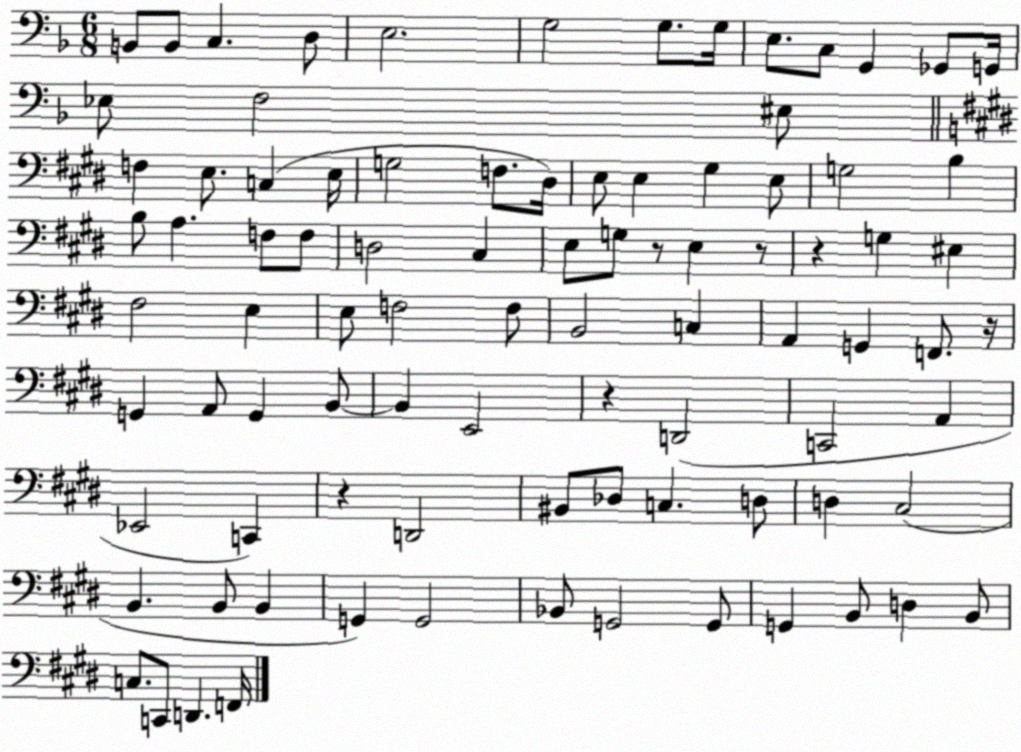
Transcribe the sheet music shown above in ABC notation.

X:1
T:
M:6/8
L:1/8
K:F clef=bass
=B,, =B,, C,3 D, | E,6 | G,4 G,3/2 G,/2 | E,3/2 C, G,,2 _G,, =G,,/2 |
_E, F,4 ^E, ||
K:E clef=bass
=F,2 E,3/2 (=C,2 E,/2 | =G,4 =F,3/2 D,/2) | E, E,2 G,2 E, | =G,4 B,2 |
B, A,3 =F, =F, | =D,4 C,2 | E, =G, z E,2 z | z2 =G,2 ^E,2 |
F,4 E,2 | E, =F,4 =F, | B,,4 =C,2 | A,,2 =G,,2 =F,,3/2 z/2 |
=G,,2 A,, =G,,2 B,,- | B,,2 E,,4 | z2 (=D,,4 | =C,,4 A,,2 |
_E,,4 =C,,2) | z2 =D,,4 | ^B,, _D, =C,3 =D, | =D,2 (C,4 |
B,,3 B,, B,,2 | =G,,2) =G,,4 | _B,, =G,,4 =G,, | =G,,2 B,, =D,2 B,, |
=C,3/2 =C,, =D,,3 =F,,/2 |]